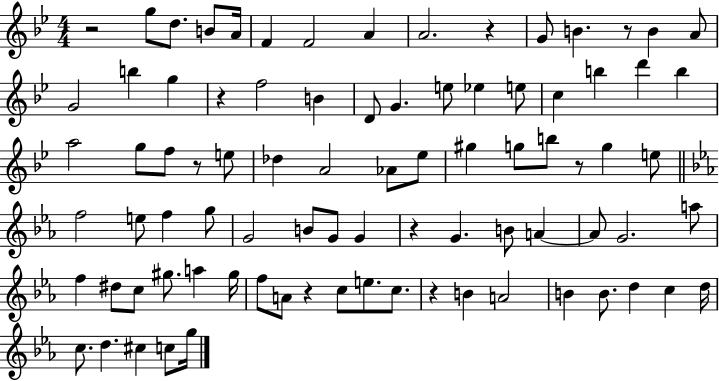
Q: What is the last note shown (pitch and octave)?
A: G5